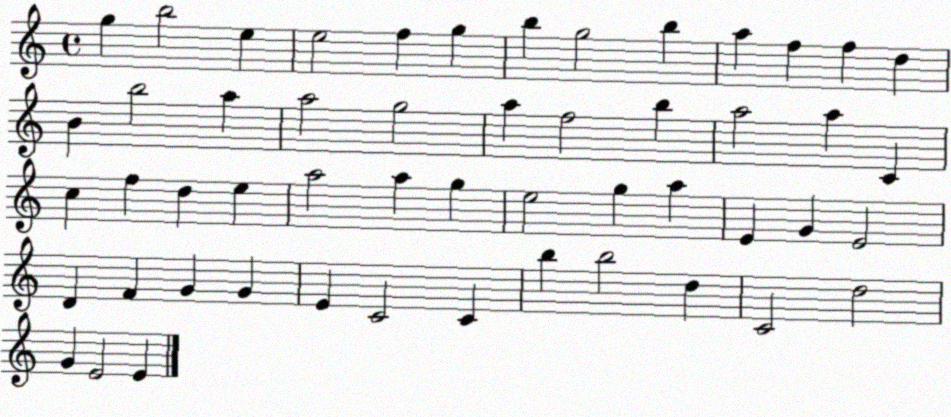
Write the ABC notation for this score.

X:1
T:
M:C
L:1/8
K:C
g2 b4 e2 | e4 f2 g2 | b2 g4 b2 | a2 f2 f2 d2 |
B2 b4 a2 | a4 g4 | a2 f4 b2 | a4 a2 C2 |
c2 f2 d2 e2 | a4 a2 g2 | e4 g2 a2 | E2 G2 E4 |
D2 F2 G2 G2 | E2 C4 C2 | b2 b4 d2 | C4 d4 |
G2 E4 E2 |]